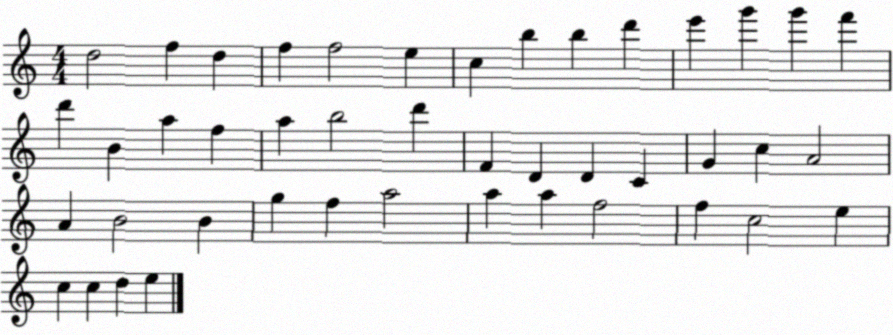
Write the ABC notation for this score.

X:1
T:
M:4/4
L:1/8
K:C
d4 f2 d2 | f2 f4 e2 | c2 b2 b2 d'2 | e'2 g'2 g'2 f'2 |
d'2 B2 a2 f2 | a2 b4 d'2 | F2 D2 D2 C2 | G2 c2 A4 |
A2 B4 B2 | g2 f2 a4 | a2 a2 f4 | f2 c4 e2 |
c2 c2 d2 e2 |]